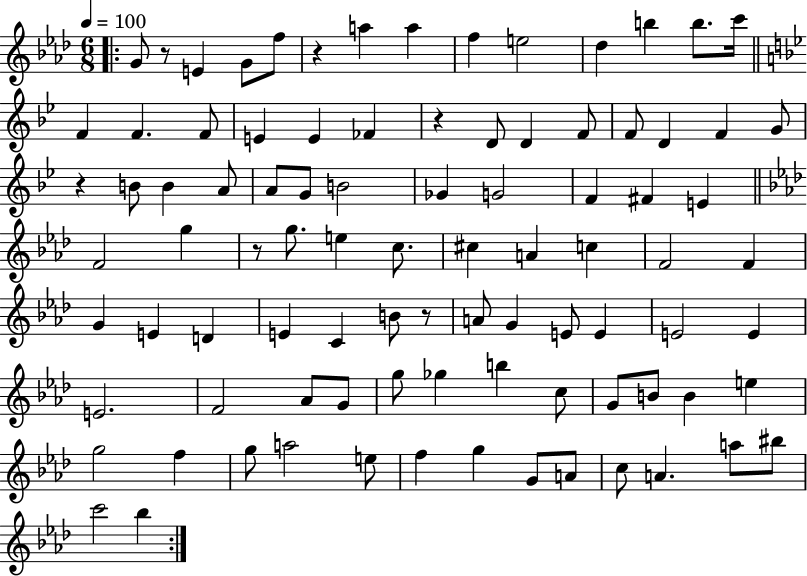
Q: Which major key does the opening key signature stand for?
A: Ab major